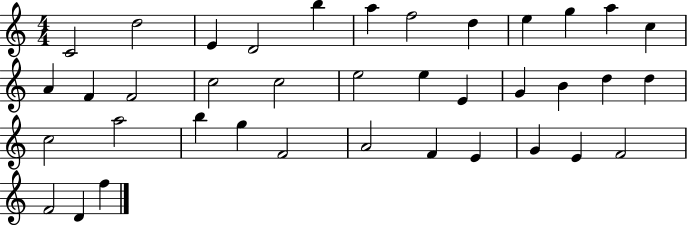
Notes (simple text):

C4/h D5/h E4/q D4/h B5/q A5/q F5/h D5/q E5/q G5/q A5/q C5/q A4/q F4/q F4/h C5/h C5/h E5/h E5/q E4/q G4/q B4/q D5/q D5/q C5/h A5/h B5/q G5/q F4/h A4/h F4/q E4/q G4/q E4/q F4/h F4/h D4/q F5/q